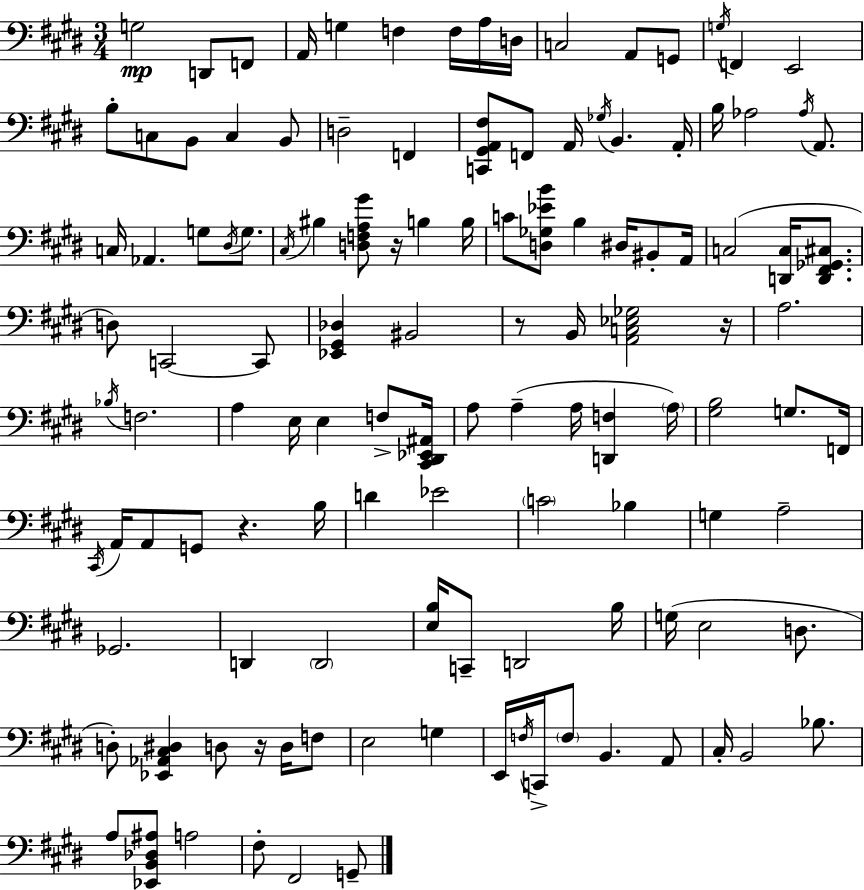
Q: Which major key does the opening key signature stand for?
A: E major